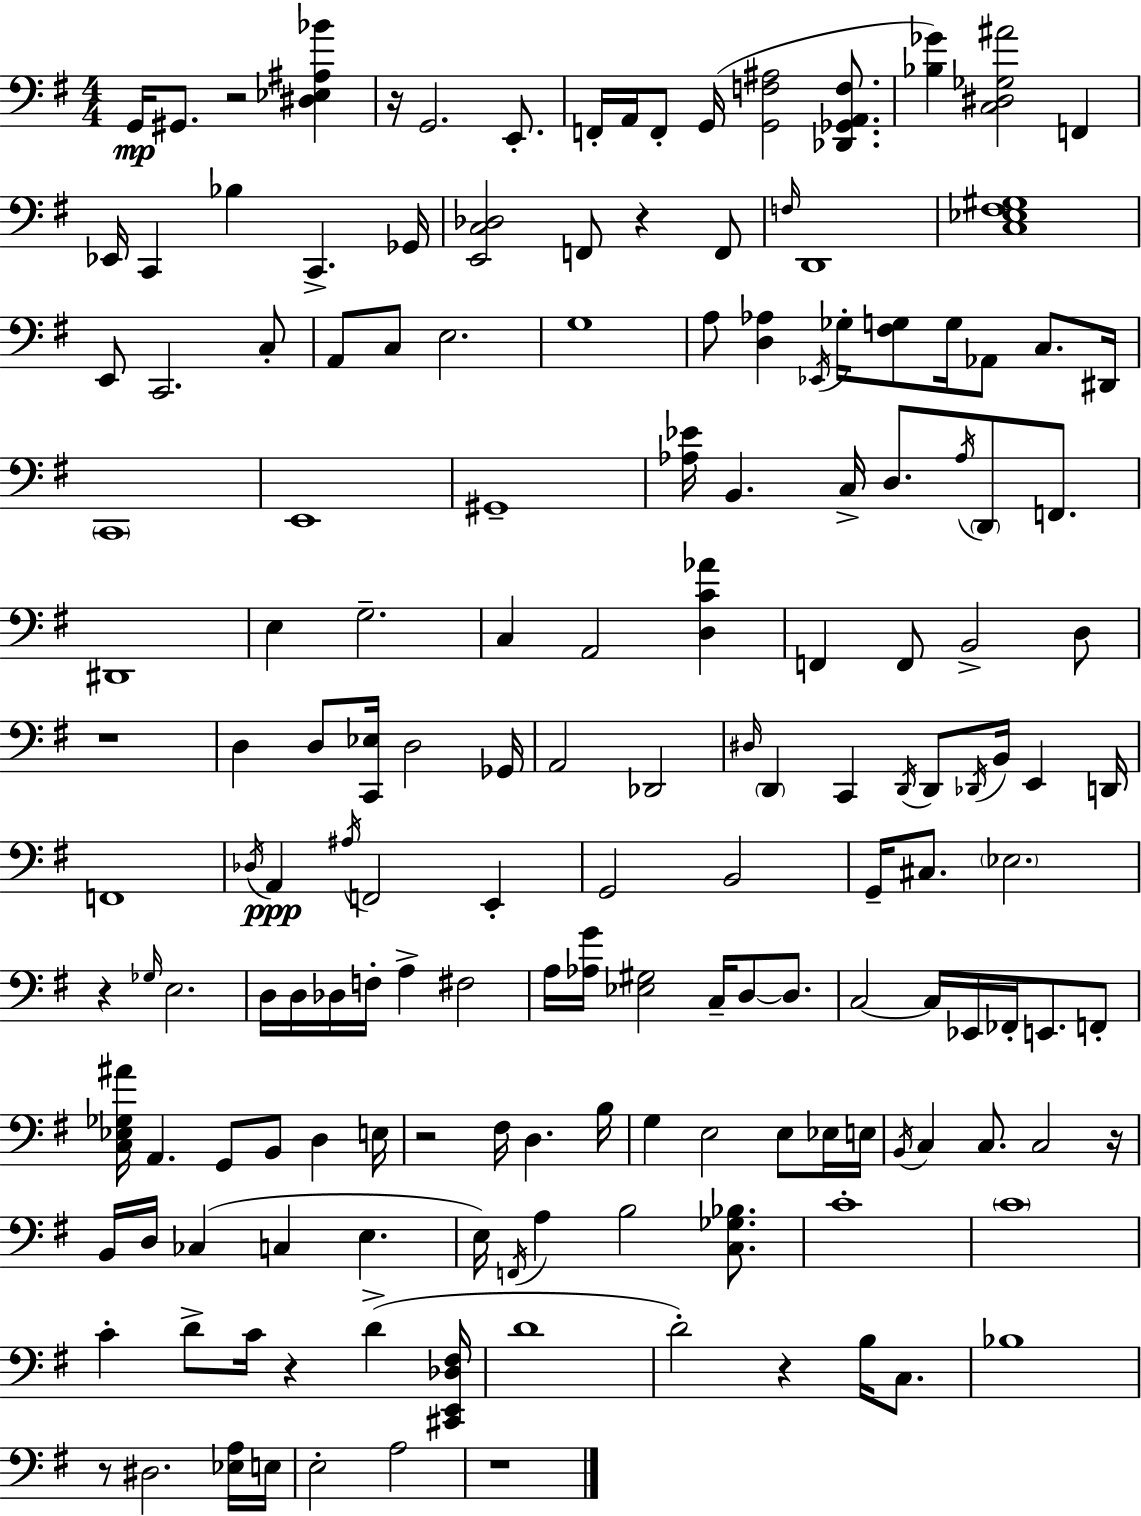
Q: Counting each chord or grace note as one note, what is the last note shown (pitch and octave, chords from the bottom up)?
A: A3